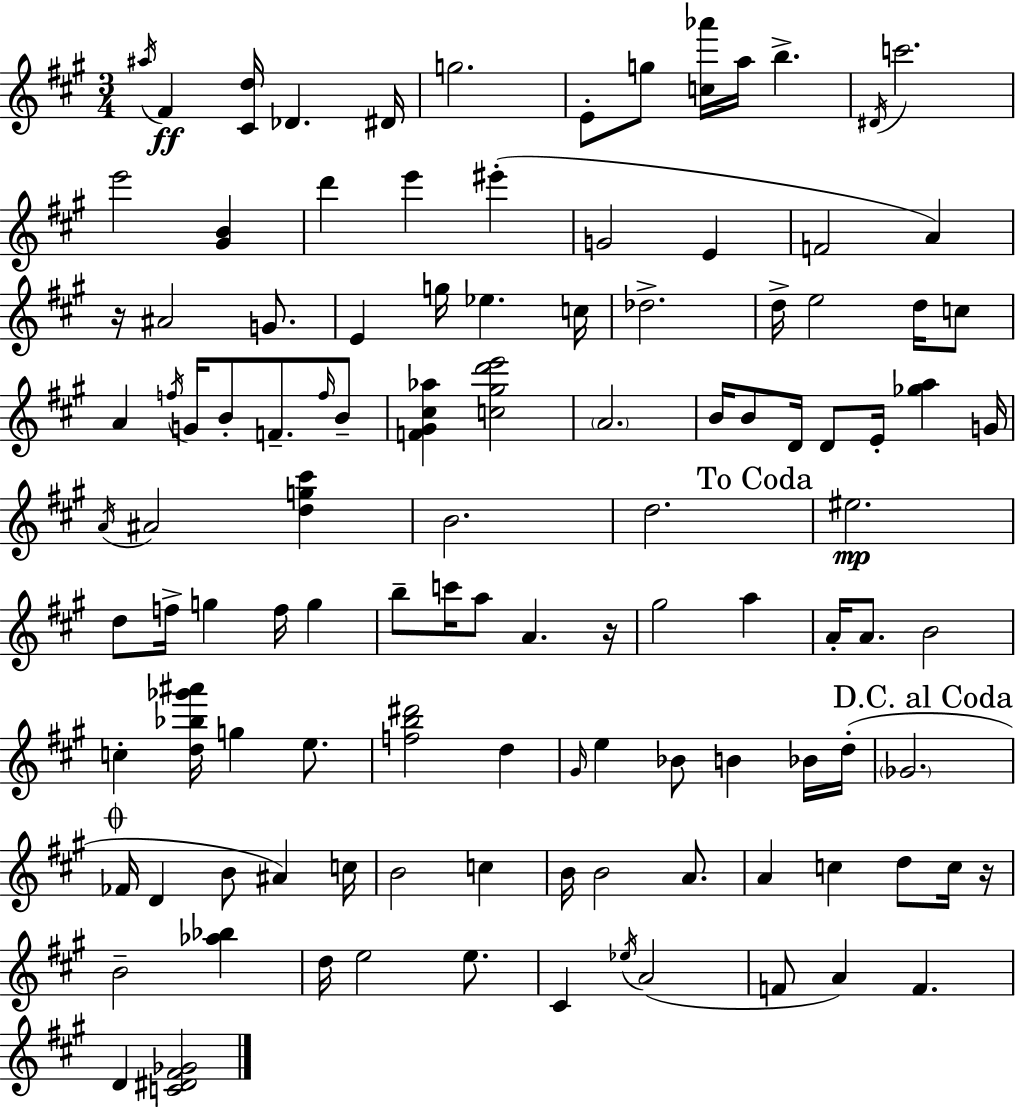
{A#5/s} F#4/q [C#4,D5]/s Db4/q. D#4/s G5/h. E4/e G5/e [C5,Ab6]/s A5/s B5/q. {D#4/s} C6/h. E6/h [G#4,B4]/q D6/q E6/q E#6/q G4/h E4/q F4/h A4/q R/s A#4/h G4/e. E4/q G5/s Eb5/q. C5/s Db5/h. D5/s E5/h D5/s C5/e A4/q {F5/s} G4/s B4/e F4/e. {F5/s} B4/e [F4,G#4,C#5,Ab5]/q [C5,G#5,D6,E6]/h A4/h. B4/s B4/e D4/s D4/e E4/s [Gb5,A5]/q G4/s {A4/s} A#4/h [D5,G5,C#6]/q B4/h. D5/h. E#5/h. D5/e F5/s G5/q F5/s G5/q B5/e C6/s A5/e A4/q. R/s G#5/h A5/q A4/s A4/e. B4/h C5/q [D5,Bb5,Gb6,A#6]/s G5/q E5/e. [F5,B5,D#6]/h D5/q {G#4/s} E5/q Bb4/e B4/q Bb4/s D5/s Gb4/h. Fb4/s D4/q B4/e A#4/q C5/s B4/h C5/q B4/s B4/h A4/e. A4/q C5/q D5/e C5/s R/s B4/h [Ab5,Bb5]/q D5/s E5/h E5/e. C#4/q {Eb5/s} A4/h F4/e A4/q F4/q. D4/q [C4,D#4,F#4,Gb4]/h